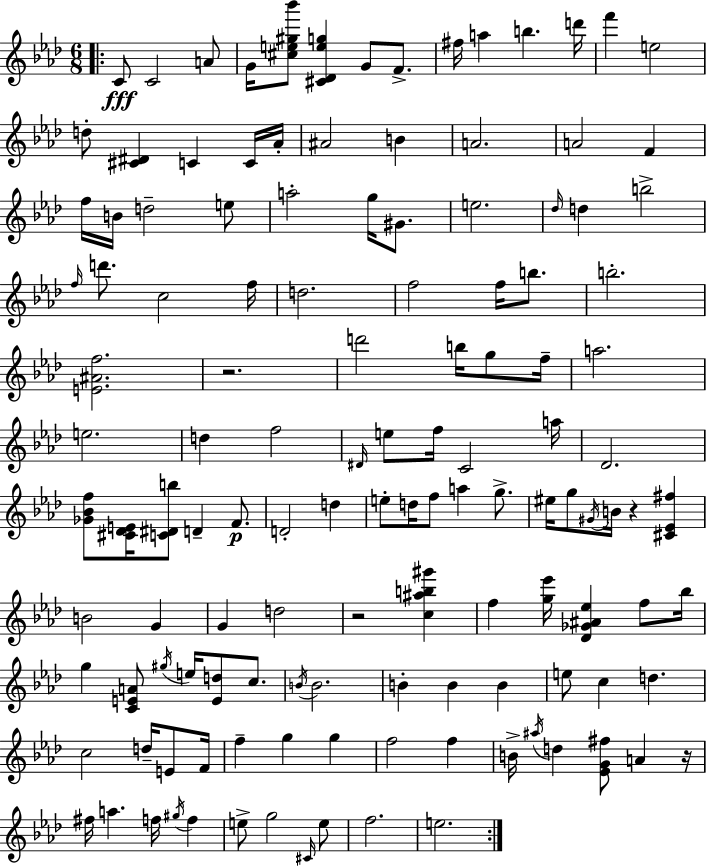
{
  \clef treble
  \numericTimeSignature
  \time 6/8
  \key aes \major
  \repeat volta 2 { \bar ".|:" c'8\fff c'2 a'8 | g'16 <cis'' e'' gis'' bes'''>8 <cis' des' e'' g''>4 g'8 f'8.-> | fis''16 a''4 b''4. d'''16 | f'''4 e''2 | \break d''8-. <cis' dis'>4 c'4 c'16 aes'16-. | ais'2 b'4 | a'2. | a'2 f'4 | \break f''16 b'16 d''2-- e''8 | a''2-. g''16 gis'8. | e''2. | \grace { des''16 } d''4 b''2-> | \break \grace { f''16 } d'''8. c''2 f''16 | d''2. | f''2 f''16 b''8. | b''2.-. | \break <e' ais' f''>2. | r2. | d'''2 b''16 g''8 f''16-- | a''2. | \break e''2. | d''4 f''2 | \grace { dis'16 } e''8 f''16 c'2 a''16 | des'2. | \break <ges' bes' f''>8 <cis' des' e'>16 <c' dis' b''>8 d'4-- f'8.\p | d'2-. d''4 | e''8-. d''16 f''8 a''4 g''8.-> | eis''16 g''8 \acciaccatura { gis'16 } b'16 r4 <cis' ees' fis''>4 | \break b'2 g'4 | g'4 d''2 | r2 <c'' ais'' b'' gis'''>4 | f''4 <g'' ees'''>16 <des' ges' ais' ees''>4 f''8 bes''16 | \break g''4 <c' e' a'>8 \acciaccatura { gis''16 } e''16 <e' d''>8 c''8. | \acciaccatura { b'16 } b'2. | b'4-. b'4 b'4 | e''8 c''4 d''4. | \break c''2 d''16-- e'8 f'16 | f''4-- g''4 g''4 | f''2 f''4 | b'16-> \acciaccatura { ais''16 } d''4 <ees' g' fis''>8 a'4 r16 | \break fis''16 a''4. f''16 \acciaccatura { gis''16 } f''4 | e''8-> g''2 \grace { cis'16 } e''8 | f''2. | e''2. | \break }
}